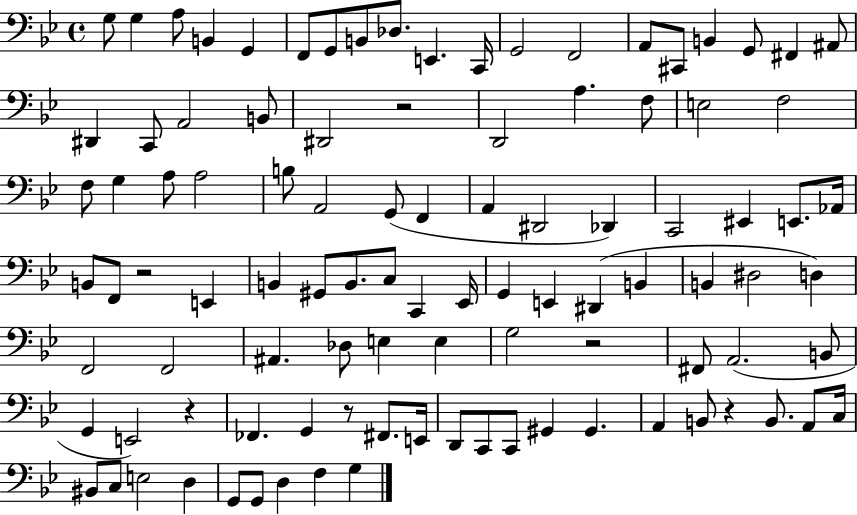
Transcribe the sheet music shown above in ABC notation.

X:1
T:
M:C
L:1/8
K:Bb clef=bass
G, G,2 A, =B,,2 G,,2 | F,, G,, =B,, _D,3/2 =E,,3 C,,/2 | G,,4 F,,4 | A,, ^C,, =B,,2 G,, ^F,,2 ^A,, |
^D,,2 C,, A,,4 =B,, | ^D,,4 z4 | D,,4 A,3 F, | =E,4 F,4 |
F, G,2 A, A,4 | =B, A,,4 (G,, F,,2 | A,,2 ^D,,4 _D,,2) | C,,4 ^E,,2 =E,,3/2 _A,,/2 |
=B,, F,, z4 =E,,2 | =B,,2 ^G,, =B,,3/2 C, C,,2 E,,/2 | G,,2 =E,,2 (^D,,2 =B,,2 | =B,,2 ^D,4 =D,2) |
F,,4 F,,4 | ^A,,3 _D, =E,2 =E,2 | G,4 z4 | ^F,, (A,,6 =B,, |
G,,2 =E,,4) z2 | _F,,3 G,,2 z ^F,,3/2 =E,,/2 | D,, C,, C,, ^G,,2 ^G,,3 | A,,2 =B,, z2 =B,,3/2 A,, C,/2 |
^B,, C, =E,4 D,2 | G,, G,, D,2 F,2 G,2 |]